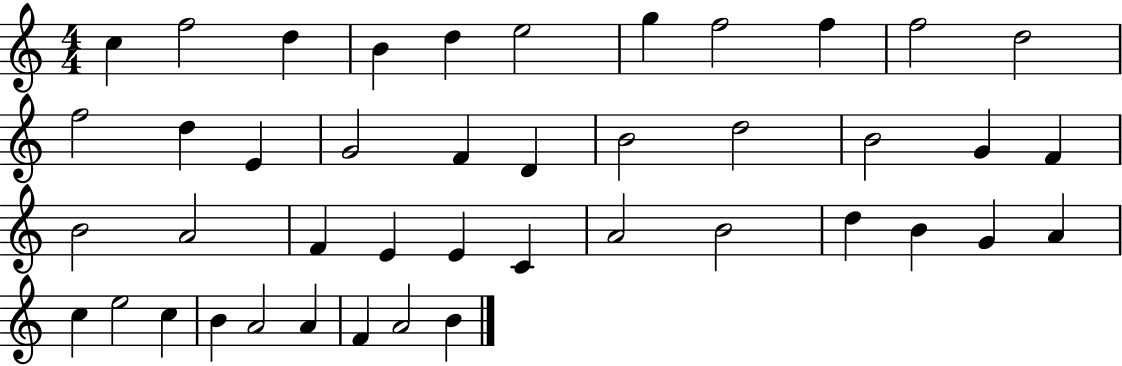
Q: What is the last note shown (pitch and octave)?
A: B4